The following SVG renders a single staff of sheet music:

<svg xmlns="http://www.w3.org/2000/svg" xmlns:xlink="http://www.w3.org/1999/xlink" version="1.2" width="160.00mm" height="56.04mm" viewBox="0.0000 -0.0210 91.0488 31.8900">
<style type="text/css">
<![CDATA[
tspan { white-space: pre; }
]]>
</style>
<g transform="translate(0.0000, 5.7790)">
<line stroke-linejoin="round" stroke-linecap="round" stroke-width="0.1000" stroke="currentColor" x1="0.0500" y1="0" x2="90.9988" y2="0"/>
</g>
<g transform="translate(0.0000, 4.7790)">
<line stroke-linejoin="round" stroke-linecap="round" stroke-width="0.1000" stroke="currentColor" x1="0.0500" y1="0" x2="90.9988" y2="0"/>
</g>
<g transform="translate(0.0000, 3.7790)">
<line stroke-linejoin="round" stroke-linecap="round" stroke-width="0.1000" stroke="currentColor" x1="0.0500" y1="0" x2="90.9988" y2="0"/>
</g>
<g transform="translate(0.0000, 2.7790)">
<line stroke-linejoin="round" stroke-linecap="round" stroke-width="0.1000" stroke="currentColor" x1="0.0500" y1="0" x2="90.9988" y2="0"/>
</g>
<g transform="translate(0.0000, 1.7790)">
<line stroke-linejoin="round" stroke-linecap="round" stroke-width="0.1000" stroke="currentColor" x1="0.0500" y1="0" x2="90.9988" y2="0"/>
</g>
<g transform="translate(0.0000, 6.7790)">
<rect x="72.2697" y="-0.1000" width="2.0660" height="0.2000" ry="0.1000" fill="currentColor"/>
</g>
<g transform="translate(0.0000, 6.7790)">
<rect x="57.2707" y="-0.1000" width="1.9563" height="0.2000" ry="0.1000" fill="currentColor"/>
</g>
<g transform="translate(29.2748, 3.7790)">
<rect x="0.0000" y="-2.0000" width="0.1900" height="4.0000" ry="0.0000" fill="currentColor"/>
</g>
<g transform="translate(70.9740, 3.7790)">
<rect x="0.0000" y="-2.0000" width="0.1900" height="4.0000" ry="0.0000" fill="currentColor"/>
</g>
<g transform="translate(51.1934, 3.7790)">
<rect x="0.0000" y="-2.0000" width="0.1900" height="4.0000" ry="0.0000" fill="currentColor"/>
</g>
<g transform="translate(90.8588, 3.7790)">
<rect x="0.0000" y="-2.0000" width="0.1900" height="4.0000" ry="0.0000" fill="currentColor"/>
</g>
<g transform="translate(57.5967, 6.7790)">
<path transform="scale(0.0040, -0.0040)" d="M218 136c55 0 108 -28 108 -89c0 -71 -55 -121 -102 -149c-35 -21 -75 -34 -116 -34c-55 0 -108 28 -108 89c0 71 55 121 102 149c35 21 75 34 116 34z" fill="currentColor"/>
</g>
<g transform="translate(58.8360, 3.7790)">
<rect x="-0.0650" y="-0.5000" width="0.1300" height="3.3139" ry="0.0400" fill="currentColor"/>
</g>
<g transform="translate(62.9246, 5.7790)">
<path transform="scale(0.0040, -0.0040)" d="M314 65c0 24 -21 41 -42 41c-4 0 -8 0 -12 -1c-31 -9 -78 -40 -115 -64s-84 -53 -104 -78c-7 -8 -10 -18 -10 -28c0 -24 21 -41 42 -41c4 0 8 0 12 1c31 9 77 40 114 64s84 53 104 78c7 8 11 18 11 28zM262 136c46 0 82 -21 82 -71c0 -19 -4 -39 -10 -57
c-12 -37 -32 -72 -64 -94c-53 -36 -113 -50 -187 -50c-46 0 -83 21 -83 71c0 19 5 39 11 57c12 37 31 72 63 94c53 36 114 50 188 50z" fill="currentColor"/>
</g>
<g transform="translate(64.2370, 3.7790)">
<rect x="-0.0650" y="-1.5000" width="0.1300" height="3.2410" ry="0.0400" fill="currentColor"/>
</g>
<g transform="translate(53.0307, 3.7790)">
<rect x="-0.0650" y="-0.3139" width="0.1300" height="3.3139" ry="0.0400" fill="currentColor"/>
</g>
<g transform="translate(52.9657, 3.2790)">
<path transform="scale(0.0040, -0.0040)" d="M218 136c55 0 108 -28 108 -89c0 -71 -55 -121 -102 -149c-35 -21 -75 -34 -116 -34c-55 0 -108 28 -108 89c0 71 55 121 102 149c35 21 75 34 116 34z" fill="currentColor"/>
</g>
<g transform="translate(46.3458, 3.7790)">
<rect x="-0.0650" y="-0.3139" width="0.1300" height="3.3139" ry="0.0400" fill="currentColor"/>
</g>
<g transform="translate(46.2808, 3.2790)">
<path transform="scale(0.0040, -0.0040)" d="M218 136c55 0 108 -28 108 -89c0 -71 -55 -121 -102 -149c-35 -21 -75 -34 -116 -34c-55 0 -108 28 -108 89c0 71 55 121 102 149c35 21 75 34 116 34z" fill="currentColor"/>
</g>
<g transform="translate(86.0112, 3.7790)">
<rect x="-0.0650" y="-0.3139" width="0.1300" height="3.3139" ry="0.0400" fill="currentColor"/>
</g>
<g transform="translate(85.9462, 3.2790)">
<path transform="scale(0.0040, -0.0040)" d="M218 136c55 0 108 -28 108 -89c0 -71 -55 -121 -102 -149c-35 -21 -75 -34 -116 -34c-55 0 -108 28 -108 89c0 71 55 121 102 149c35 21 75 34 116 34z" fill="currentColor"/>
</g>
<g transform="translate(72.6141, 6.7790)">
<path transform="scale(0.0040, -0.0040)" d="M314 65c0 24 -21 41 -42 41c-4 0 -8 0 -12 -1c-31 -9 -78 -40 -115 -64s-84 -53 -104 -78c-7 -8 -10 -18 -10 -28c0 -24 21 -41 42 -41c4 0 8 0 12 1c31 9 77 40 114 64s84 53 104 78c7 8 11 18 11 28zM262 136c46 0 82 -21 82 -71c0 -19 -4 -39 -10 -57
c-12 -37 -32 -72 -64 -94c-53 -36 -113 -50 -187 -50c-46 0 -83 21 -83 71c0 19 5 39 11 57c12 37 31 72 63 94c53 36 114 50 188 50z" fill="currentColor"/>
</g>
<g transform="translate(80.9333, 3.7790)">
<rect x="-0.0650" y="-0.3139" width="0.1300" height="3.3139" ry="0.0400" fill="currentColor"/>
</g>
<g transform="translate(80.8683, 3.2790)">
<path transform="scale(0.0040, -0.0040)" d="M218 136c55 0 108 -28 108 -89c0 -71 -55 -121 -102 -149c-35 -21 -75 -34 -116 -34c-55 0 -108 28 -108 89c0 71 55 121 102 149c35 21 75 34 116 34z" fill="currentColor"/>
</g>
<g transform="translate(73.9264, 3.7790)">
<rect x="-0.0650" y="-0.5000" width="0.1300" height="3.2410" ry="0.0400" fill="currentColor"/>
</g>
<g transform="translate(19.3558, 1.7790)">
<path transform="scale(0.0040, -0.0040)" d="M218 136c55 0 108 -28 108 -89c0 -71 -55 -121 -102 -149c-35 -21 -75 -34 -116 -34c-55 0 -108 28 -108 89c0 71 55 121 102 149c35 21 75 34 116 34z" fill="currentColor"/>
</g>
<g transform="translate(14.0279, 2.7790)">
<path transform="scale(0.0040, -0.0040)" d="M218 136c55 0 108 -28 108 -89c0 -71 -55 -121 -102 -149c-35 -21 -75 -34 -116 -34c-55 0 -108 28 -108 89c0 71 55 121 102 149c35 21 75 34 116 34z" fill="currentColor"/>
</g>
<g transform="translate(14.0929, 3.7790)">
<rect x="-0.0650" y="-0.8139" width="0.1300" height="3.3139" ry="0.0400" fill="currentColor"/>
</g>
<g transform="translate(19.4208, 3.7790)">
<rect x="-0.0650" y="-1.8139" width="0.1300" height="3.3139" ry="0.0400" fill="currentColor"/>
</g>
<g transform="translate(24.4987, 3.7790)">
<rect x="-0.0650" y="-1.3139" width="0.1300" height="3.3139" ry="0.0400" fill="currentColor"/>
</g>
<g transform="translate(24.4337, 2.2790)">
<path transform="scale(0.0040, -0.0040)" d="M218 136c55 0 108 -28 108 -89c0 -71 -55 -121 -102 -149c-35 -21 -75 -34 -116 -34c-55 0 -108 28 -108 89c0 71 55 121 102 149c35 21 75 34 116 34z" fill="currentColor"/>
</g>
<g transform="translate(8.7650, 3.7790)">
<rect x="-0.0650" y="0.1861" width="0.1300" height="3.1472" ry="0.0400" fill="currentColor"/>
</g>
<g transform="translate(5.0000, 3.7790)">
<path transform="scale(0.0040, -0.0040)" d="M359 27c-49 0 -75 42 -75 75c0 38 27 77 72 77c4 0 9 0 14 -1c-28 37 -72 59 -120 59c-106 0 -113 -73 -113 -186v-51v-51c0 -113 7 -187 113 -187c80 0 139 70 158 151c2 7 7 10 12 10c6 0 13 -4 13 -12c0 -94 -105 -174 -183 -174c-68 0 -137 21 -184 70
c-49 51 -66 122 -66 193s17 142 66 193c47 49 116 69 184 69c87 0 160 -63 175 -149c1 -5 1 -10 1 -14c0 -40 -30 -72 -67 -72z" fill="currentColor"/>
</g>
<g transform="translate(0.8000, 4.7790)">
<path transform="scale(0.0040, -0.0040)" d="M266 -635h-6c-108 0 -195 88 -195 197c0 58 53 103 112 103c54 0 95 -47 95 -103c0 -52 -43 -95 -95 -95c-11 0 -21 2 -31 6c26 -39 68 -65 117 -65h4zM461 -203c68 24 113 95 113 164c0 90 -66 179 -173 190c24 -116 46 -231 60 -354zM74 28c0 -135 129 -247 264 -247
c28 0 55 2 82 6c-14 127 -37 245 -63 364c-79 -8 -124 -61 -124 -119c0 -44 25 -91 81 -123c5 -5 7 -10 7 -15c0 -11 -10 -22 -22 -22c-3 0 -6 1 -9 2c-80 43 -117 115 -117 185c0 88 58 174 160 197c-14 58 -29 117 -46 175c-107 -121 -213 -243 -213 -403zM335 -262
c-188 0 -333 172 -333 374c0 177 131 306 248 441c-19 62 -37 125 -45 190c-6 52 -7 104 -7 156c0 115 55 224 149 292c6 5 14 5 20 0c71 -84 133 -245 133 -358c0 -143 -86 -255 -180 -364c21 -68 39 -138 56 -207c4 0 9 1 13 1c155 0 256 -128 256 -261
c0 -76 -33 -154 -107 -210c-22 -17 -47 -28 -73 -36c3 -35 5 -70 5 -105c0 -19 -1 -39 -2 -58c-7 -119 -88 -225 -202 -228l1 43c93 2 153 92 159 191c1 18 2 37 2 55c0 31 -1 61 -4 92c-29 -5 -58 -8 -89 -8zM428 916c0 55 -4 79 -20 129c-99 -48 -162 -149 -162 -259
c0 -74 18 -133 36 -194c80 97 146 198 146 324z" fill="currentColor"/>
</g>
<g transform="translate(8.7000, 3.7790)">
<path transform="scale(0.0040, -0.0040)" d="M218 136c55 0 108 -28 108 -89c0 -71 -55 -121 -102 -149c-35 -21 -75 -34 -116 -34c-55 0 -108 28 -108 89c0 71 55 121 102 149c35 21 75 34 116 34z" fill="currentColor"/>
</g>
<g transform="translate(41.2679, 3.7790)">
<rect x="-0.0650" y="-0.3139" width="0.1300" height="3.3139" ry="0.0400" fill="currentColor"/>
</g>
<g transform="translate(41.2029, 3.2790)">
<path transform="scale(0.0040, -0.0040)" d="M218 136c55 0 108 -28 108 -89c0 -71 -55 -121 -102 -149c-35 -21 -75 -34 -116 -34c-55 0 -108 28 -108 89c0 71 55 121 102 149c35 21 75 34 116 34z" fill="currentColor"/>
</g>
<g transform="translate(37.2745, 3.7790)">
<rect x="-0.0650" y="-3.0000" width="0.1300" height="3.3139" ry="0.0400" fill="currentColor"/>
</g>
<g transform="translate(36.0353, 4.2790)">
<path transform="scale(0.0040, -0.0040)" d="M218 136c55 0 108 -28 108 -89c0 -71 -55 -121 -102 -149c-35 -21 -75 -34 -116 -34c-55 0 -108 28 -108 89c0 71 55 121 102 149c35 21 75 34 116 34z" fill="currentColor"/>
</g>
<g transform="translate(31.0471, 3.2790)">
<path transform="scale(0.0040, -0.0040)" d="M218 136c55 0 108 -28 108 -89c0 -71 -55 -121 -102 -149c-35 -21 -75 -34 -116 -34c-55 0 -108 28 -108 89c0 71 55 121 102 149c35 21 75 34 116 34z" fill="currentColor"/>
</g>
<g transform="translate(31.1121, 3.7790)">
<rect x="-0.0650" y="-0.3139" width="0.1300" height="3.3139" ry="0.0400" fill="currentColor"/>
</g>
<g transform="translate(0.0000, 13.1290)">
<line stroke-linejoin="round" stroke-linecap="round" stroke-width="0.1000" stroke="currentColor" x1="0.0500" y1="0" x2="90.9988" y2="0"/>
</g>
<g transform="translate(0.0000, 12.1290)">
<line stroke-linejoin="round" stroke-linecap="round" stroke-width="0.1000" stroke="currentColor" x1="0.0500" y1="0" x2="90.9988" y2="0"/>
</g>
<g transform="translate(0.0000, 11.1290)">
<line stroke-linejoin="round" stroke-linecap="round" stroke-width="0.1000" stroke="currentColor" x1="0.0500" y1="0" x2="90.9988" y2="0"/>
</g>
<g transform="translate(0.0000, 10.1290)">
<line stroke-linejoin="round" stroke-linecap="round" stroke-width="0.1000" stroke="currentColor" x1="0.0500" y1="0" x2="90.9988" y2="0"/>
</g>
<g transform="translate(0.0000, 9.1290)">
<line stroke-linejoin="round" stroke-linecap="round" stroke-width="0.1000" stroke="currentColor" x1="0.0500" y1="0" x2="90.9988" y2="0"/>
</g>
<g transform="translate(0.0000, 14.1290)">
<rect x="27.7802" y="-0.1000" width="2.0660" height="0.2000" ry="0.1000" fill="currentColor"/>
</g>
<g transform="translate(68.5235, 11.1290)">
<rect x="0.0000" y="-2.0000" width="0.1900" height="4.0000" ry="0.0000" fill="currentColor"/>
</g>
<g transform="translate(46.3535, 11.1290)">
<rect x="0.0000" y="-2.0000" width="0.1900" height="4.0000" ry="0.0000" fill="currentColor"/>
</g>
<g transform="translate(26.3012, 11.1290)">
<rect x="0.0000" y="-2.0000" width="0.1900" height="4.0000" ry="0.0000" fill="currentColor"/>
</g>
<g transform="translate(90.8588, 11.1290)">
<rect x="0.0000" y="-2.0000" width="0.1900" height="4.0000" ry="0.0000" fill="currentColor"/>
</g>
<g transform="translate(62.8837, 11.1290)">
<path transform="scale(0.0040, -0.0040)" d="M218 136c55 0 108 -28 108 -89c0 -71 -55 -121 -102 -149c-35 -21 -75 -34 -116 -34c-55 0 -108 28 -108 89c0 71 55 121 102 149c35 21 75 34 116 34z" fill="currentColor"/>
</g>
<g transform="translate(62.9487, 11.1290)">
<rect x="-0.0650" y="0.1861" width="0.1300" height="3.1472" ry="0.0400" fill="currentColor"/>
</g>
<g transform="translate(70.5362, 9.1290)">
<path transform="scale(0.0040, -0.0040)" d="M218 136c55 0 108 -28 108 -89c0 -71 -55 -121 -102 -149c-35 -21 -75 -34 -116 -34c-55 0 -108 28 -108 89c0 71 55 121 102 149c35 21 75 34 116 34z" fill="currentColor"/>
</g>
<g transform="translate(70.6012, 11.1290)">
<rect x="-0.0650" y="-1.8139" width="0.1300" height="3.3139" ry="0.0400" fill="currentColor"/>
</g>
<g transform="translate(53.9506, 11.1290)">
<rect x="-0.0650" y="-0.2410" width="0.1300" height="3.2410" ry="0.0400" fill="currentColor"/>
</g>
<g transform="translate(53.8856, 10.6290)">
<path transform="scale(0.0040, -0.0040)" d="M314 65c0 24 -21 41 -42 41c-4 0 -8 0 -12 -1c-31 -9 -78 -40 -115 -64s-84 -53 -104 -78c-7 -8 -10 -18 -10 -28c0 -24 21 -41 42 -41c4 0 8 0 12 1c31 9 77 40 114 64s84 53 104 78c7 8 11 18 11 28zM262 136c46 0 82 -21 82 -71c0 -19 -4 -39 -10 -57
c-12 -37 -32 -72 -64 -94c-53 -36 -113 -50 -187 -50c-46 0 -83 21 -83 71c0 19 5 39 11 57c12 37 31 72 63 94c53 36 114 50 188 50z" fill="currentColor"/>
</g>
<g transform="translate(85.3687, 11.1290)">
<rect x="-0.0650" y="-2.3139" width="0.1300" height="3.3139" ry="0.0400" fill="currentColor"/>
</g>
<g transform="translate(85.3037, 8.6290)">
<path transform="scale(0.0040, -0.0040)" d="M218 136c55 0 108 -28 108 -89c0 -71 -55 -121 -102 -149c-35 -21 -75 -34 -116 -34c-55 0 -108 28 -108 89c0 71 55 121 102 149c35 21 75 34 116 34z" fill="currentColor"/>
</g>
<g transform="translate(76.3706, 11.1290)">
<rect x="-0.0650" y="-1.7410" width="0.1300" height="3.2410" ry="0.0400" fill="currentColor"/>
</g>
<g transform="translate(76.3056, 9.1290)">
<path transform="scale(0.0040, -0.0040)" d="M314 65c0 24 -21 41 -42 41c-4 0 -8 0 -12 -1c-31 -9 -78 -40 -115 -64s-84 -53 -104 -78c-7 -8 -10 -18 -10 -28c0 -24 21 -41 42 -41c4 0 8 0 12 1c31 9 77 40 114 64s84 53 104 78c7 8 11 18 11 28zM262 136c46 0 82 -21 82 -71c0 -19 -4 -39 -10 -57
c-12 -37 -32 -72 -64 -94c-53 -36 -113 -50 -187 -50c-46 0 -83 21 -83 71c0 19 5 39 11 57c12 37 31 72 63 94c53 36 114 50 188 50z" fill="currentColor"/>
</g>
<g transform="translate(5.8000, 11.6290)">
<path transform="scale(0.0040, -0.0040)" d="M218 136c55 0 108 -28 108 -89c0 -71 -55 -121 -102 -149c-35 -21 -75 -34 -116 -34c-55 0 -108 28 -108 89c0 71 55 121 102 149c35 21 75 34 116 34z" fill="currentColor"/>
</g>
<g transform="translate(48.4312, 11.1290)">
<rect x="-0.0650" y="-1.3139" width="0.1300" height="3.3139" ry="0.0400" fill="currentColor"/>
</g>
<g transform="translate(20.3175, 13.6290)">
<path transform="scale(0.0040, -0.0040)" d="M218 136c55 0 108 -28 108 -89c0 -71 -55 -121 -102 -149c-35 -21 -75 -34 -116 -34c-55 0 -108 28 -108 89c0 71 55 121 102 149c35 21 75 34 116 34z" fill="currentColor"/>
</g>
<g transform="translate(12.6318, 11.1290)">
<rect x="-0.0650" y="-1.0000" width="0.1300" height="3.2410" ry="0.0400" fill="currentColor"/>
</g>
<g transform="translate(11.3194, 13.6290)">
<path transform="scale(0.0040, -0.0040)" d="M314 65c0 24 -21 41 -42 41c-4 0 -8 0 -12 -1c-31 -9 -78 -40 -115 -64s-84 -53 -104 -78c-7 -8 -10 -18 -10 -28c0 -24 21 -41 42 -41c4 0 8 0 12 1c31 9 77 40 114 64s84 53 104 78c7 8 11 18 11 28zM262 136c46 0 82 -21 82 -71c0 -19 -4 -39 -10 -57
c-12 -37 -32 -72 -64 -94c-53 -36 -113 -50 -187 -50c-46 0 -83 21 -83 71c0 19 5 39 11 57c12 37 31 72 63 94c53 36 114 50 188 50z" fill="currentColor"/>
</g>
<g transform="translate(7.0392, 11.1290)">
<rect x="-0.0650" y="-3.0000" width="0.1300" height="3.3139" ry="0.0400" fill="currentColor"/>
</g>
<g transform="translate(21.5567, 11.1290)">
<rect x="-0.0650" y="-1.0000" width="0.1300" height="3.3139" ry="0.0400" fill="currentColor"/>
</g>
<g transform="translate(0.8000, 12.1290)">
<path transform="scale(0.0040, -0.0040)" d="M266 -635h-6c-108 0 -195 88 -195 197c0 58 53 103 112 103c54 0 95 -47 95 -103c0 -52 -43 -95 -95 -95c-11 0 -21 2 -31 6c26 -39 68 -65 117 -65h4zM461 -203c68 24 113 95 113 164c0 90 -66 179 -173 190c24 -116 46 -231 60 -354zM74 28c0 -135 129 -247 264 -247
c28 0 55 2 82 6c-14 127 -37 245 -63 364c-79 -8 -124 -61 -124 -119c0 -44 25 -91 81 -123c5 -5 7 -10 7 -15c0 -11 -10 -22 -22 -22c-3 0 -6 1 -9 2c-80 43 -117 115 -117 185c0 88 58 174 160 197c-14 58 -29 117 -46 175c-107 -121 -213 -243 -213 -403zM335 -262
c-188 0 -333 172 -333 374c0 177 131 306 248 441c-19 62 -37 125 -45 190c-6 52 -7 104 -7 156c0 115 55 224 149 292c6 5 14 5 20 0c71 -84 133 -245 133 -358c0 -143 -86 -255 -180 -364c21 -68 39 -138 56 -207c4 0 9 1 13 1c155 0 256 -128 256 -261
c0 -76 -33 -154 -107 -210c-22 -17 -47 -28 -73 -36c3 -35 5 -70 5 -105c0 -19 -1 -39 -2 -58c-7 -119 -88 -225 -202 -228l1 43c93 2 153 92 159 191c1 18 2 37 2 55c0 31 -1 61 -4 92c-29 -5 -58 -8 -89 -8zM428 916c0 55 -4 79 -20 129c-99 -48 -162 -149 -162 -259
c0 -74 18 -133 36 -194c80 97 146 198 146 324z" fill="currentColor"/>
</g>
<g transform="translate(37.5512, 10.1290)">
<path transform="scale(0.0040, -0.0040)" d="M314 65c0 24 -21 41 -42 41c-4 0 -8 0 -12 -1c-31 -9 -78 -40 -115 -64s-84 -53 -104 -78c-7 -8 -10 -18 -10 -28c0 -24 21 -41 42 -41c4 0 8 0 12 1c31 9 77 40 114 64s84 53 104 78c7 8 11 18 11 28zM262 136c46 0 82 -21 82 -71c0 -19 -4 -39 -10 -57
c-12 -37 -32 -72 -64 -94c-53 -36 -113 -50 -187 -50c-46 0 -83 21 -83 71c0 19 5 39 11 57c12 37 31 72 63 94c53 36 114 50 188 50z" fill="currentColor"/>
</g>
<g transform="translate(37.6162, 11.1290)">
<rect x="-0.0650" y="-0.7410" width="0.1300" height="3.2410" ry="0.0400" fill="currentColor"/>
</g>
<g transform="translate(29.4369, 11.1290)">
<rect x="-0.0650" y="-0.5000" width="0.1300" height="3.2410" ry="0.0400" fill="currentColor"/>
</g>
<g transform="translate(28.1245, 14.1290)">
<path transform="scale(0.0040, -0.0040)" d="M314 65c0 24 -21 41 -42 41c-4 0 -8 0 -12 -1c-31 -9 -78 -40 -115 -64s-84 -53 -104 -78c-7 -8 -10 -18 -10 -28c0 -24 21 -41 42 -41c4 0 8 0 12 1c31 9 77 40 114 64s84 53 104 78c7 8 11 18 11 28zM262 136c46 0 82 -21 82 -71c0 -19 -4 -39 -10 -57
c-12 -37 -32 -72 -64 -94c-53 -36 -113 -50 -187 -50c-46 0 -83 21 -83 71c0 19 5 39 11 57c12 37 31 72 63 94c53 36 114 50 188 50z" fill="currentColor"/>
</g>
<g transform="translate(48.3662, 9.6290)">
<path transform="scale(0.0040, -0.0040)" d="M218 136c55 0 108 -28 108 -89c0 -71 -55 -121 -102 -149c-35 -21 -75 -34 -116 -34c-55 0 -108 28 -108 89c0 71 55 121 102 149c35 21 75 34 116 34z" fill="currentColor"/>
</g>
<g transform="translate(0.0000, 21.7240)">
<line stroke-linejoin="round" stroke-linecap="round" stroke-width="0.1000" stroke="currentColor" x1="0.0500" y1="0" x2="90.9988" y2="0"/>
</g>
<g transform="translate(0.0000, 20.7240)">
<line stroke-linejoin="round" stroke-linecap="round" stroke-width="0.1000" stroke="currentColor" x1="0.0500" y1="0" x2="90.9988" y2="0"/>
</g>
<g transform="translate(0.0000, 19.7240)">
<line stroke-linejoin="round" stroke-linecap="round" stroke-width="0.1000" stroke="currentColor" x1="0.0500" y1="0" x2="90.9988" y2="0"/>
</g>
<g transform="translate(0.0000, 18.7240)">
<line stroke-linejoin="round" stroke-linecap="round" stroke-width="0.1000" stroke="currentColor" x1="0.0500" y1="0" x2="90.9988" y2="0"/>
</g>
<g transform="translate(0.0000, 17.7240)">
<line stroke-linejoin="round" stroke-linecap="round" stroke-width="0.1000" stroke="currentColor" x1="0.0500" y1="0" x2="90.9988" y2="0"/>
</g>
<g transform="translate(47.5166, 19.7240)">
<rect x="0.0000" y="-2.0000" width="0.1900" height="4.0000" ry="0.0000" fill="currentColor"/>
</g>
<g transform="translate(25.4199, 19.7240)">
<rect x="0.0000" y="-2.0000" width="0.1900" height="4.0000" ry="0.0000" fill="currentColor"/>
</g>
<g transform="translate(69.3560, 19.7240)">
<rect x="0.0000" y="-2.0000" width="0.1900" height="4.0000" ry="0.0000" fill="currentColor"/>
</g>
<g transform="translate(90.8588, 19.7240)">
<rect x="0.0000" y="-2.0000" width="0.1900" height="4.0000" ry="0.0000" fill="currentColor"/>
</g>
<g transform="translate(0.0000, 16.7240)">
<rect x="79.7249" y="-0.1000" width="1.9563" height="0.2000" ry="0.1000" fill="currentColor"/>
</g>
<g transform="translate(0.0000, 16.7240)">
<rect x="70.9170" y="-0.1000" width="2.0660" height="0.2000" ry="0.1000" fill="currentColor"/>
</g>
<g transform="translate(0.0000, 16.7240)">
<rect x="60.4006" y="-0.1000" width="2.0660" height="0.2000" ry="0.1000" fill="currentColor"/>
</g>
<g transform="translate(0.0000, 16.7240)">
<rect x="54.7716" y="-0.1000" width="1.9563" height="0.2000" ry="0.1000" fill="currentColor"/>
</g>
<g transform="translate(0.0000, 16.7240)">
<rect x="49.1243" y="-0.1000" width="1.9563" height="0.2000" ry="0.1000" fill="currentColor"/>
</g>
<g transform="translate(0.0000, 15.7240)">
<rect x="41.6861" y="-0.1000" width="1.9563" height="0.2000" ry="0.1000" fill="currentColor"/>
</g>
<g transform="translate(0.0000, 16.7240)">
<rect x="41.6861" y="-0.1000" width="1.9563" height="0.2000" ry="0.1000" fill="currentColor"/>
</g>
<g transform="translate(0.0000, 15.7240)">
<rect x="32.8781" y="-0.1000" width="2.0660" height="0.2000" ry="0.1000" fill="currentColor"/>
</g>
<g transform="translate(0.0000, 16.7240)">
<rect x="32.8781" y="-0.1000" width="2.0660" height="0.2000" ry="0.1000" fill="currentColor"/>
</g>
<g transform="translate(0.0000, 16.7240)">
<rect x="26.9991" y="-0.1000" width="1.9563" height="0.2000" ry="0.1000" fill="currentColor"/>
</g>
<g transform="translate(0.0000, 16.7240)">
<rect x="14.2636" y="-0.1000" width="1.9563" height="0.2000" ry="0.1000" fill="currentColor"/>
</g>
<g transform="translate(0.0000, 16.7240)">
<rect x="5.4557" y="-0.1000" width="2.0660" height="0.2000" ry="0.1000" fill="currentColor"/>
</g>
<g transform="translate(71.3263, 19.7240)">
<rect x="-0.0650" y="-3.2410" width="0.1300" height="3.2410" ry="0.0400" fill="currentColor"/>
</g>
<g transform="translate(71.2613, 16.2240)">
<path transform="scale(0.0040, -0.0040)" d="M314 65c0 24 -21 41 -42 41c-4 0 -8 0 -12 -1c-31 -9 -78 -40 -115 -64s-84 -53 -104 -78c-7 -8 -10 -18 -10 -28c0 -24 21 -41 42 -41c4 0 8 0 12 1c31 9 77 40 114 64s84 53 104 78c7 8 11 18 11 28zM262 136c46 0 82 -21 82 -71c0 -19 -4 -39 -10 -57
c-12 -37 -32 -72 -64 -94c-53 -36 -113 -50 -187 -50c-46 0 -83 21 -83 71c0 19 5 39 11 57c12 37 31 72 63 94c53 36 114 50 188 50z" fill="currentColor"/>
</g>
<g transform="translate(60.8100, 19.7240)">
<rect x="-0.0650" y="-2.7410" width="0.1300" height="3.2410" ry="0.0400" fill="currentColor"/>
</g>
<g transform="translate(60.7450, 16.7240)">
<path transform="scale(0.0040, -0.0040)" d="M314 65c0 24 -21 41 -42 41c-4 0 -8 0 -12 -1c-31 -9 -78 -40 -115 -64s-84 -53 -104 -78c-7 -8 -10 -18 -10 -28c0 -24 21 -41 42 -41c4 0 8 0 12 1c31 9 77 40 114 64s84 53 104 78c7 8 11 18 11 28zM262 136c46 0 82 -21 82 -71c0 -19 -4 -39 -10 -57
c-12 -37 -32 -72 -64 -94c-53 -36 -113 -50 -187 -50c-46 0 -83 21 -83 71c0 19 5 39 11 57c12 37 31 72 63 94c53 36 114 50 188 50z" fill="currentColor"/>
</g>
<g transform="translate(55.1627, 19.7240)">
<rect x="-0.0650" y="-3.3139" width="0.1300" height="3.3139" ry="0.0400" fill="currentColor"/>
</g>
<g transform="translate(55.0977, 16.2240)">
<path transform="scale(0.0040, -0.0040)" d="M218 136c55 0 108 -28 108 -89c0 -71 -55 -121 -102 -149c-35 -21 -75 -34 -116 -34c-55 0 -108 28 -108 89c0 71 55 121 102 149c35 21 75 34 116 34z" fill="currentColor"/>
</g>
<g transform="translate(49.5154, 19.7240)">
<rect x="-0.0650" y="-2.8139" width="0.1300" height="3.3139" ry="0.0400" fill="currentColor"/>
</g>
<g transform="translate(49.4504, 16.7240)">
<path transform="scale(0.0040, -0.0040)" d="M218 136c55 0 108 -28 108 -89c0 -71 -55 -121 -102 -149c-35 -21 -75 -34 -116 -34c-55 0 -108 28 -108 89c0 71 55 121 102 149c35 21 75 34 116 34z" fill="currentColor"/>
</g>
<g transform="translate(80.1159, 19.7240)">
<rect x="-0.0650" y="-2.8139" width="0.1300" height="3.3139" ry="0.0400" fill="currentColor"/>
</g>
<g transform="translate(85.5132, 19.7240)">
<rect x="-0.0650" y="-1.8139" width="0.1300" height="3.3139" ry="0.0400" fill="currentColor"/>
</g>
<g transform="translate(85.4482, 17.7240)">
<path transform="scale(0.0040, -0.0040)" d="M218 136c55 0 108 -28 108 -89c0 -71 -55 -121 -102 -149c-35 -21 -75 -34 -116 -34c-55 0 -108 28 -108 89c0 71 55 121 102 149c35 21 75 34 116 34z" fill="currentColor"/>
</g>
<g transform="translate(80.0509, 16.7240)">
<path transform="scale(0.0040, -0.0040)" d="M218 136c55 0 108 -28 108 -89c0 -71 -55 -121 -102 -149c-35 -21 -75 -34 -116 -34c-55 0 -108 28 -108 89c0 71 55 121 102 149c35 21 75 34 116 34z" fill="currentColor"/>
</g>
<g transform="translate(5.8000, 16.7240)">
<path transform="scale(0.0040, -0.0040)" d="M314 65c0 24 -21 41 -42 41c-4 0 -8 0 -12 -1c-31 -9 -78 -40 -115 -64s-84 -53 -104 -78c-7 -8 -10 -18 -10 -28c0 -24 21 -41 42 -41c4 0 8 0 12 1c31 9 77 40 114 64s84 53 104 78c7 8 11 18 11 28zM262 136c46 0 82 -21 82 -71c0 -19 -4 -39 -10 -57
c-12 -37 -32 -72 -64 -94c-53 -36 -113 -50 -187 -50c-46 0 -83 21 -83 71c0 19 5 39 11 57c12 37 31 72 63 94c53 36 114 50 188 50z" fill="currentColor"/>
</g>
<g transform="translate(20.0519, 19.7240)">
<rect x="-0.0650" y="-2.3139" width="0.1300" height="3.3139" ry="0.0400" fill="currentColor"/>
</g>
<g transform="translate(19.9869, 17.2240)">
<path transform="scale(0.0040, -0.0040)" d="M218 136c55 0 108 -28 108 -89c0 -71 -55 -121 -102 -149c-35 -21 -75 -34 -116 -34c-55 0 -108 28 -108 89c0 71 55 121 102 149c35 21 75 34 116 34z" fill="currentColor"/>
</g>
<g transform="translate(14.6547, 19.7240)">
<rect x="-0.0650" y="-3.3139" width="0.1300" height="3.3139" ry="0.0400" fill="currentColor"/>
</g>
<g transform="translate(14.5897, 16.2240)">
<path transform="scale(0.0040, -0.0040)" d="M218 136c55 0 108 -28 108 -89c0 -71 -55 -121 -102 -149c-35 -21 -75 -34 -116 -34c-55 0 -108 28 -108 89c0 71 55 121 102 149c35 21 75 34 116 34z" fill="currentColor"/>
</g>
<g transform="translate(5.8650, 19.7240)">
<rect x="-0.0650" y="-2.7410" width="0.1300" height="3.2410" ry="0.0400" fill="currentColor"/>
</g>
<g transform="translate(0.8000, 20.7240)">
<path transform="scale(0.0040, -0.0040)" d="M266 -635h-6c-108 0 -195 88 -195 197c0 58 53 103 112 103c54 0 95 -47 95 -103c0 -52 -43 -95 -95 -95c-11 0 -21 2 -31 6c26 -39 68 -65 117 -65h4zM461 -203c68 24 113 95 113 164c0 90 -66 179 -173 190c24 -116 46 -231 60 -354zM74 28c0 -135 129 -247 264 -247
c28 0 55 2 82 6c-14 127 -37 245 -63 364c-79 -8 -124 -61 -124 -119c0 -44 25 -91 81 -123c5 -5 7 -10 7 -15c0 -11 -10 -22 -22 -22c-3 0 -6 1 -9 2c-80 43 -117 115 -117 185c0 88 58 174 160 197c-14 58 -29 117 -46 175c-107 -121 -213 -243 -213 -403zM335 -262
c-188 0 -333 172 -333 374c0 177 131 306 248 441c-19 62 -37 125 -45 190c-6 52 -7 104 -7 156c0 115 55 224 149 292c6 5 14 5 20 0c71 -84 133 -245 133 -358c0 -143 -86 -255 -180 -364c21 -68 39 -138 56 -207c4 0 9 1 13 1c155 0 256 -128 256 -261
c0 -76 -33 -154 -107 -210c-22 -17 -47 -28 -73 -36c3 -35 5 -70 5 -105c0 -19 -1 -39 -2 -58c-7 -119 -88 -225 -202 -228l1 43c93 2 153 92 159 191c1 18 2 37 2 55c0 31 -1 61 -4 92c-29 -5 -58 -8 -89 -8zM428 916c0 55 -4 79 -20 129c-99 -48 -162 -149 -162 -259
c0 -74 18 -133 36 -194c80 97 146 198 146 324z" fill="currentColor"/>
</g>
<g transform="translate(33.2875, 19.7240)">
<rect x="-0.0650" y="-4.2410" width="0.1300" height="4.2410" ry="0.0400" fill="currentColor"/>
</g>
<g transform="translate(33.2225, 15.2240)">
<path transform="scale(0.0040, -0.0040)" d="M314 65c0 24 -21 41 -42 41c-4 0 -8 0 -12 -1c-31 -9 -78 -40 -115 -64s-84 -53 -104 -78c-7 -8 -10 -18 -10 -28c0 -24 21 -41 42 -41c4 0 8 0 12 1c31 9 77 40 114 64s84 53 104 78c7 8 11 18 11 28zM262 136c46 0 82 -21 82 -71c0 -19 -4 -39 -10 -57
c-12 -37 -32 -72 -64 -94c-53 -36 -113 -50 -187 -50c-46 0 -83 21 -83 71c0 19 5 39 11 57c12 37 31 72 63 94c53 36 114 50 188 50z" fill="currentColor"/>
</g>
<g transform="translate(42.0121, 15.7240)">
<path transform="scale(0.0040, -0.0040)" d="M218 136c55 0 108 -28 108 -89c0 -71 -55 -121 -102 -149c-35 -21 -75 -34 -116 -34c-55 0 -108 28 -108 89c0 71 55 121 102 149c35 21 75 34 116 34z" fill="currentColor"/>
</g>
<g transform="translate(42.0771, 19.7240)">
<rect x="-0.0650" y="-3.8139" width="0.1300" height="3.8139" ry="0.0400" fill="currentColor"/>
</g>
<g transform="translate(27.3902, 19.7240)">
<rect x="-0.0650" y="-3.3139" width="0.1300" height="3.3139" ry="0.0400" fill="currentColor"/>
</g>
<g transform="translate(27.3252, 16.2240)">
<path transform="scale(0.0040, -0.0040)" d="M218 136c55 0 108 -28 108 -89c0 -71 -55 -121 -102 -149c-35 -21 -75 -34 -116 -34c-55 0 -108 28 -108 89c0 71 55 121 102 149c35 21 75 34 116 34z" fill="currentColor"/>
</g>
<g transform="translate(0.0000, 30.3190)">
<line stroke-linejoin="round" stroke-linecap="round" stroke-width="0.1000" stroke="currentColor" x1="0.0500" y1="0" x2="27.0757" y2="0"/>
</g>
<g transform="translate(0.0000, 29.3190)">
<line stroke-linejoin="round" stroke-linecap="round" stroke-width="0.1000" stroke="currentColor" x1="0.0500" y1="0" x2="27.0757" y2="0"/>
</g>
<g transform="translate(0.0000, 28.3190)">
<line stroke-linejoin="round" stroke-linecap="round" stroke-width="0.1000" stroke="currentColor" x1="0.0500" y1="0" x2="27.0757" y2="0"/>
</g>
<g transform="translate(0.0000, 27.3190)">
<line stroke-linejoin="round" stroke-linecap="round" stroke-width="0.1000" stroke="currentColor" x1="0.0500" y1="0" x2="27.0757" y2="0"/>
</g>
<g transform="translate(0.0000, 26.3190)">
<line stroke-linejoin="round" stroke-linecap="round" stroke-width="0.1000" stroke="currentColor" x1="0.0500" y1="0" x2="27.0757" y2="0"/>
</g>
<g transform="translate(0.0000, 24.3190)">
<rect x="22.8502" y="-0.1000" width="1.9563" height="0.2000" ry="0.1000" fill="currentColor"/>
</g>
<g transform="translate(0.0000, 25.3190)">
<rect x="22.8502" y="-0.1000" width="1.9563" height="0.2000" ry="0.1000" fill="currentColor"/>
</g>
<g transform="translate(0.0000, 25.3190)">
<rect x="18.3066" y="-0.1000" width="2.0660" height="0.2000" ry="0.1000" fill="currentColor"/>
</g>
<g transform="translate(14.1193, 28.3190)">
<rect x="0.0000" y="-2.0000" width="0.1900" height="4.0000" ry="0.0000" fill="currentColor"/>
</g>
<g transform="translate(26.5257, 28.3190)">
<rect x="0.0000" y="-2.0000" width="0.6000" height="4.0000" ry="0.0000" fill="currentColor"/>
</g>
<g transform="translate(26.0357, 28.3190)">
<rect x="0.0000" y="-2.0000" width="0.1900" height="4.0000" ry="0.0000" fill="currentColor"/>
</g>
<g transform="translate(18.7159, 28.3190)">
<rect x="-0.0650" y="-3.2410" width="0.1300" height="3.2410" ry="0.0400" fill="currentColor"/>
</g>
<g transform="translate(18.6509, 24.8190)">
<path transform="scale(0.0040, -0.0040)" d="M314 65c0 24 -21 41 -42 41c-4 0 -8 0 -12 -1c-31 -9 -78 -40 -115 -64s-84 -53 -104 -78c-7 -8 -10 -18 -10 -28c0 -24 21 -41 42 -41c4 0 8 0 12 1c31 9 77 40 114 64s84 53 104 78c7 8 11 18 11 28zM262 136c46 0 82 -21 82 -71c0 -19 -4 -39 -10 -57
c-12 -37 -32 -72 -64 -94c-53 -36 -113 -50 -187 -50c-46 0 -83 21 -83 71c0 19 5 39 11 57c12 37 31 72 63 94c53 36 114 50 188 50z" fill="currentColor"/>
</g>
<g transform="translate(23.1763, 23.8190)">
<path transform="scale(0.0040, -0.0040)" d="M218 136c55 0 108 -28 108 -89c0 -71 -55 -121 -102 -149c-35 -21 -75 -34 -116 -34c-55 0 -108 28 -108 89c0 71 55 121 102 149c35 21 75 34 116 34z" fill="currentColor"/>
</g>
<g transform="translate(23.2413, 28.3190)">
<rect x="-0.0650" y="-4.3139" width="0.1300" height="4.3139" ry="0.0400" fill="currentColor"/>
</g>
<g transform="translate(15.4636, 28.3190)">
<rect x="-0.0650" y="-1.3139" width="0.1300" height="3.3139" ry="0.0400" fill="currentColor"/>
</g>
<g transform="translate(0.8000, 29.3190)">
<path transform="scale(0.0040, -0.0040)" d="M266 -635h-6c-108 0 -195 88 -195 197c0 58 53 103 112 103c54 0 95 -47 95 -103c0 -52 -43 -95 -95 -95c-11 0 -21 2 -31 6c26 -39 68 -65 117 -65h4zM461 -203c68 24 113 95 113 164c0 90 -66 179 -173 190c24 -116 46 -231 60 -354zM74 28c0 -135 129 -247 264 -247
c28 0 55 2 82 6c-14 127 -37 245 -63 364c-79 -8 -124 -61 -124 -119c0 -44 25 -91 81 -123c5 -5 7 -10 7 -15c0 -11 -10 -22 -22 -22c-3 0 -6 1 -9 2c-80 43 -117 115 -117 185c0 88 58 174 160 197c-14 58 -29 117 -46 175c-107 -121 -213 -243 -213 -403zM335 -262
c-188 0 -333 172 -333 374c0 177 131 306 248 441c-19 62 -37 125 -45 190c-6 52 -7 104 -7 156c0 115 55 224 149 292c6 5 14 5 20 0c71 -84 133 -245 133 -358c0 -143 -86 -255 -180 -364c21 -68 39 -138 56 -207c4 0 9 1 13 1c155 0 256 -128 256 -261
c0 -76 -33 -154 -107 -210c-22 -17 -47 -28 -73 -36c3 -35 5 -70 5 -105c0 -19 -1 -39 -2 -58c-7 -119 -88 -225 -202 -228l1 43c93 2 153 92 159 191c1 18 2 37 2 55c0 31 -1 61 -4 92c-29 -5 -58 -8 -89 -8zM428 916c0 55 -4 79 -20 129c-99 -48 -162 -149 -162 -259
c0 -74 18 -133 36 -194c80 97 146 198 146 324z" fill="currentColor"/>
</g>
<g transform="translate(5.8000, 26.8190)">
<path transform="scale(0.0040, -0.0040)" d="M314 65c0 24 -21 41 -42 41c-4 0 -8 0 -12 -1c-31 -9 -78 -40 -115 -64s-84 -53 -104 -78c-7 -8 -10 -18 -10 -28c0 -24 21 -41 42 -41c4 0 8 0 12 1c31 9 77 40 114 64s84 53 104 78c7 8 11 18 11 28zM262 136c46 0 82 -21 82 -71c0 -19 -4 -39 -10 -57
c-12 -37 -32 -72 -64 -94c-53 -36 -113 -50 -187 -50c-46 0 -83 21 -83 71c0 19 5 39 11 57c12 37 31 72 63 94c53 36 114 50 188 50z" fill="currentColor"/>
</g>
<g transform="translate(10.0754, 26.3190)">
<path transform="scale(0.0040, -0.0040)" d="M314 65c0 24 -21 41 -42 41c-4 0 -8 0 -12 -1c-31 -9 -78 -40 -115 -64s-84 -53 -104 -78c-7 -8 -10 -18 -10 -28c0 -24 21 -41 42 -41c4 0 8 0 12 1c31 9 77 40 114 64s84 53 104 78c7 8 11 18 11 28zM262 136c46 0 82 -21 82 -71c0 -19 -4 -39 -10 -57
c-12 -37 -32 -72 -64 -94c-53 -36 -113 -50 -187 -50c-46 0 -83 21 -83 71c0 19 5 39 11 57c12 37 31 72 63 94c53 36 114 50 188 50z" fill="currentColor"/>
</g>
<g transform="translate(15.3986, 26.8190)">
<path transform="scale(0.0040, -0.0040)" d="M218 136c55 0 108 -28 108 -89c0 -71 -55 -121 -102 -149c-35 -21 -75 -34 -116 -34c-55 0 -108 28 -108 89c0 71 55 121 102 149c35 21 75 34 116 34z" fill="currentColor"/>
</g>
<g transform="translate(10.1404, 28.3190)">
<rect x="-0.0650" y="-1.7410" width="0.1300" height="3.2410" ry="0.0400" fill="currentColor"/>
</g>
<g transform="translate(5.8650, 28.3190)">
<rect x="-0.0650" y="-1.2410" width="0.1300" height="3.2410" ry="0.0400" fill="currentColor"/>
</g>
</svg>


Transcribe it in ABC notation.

X:1
T:
M:C
L:1/8
K:C
B2 d2 f2 e2 | c2 A2 c2 c2 | c2 C2 E4 | C4 c2 c2 |
A2 D4 D2 | C4 d4 | e2 c4 B2 | f2 f4 g2 |
a4 b2 g2 | b2 d'4 c'2 | a2 b2 a4 | b4 a2 f2 |
e4 f4 | e2 b4 d'2 |]